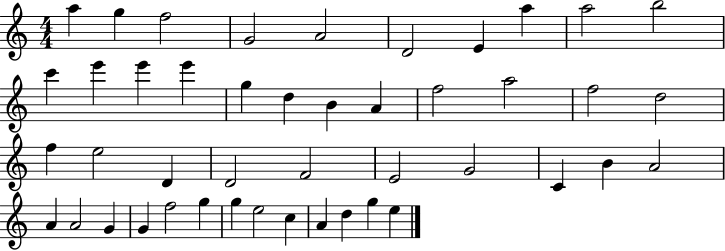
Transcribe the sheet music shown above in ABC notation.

X:1
T:
M:4/4
L:1/8
K:C
a2 g2 f4 | G4 A4 | D4 E2 a2 | a4 b4 |
c'2 e'2 e'2 e'2 | g2 d2 B2 A2 | f4 a4 | f4 d4 |
f2 e4 D2 | D4 F4 | E4 G4 | C2 B2 A4 |
A2 A4 G2 | G2 f4 g2 | g2 e4 c2 | A2 d2 g2 e2 |]